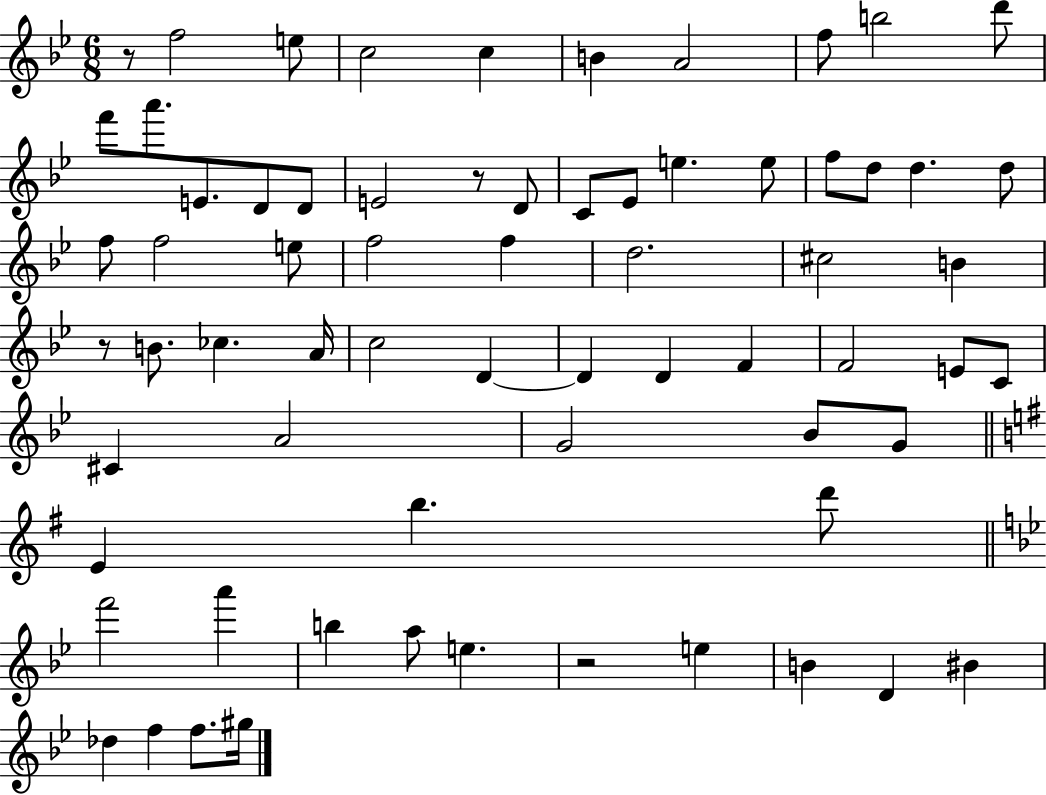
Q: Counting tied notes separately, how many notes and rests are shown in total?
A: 68